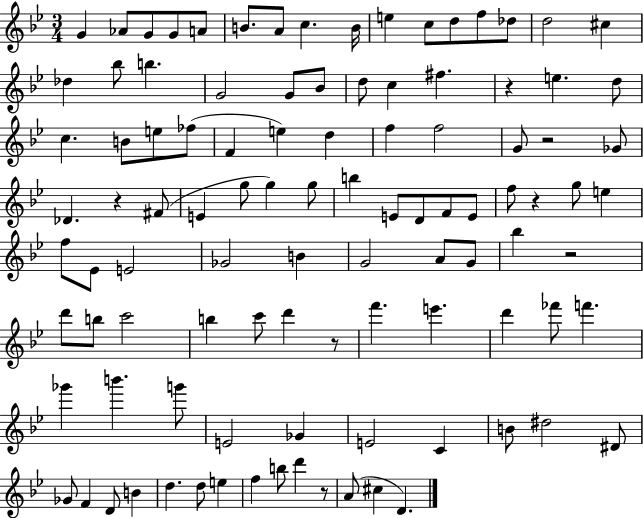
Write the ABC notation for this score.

X:1
T:
M:3/4
L:1/8
K:Bb
G2 _A G G =A | =B3/2 A c3 =B/2 | =e2 c d f _d | d4 ^c2 |
_d2 b =b3 | G4 G B | d c2 ^f3 | z2 =e3 d |
c3 =B =e (_f | F2 =e2) d2 | f2 f4 | G z4 _G |
_D3 z2 (^F | =E2 g g2) g | =b2 =E D F =E | f z2 g =e2 |
f E =E4 | _G4 =B2 | G4 A G | b2 z4 |
d' =b c'4 | =b2 c' d'2 z | f'3 =e'3 | d'2 _f' =f'3 |
_g'2 =b'3 =g' | =E4 _G2 | =E4 C2 | =B ^d4 ^D |
_G F2 D =B2 | d3 d =e2 | f2 =b d'2 z | (A ^c2 D3) |]